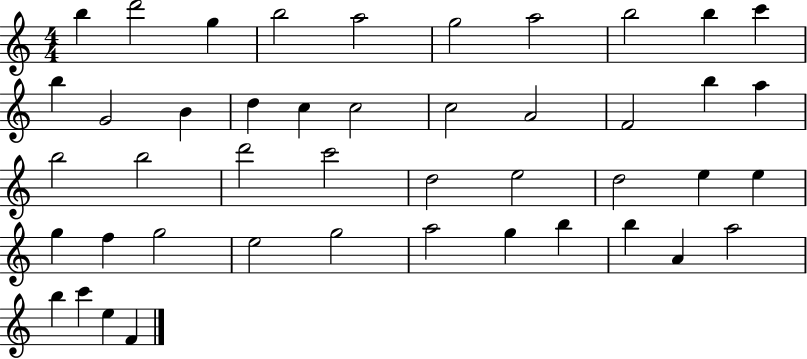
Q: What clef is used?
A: treble